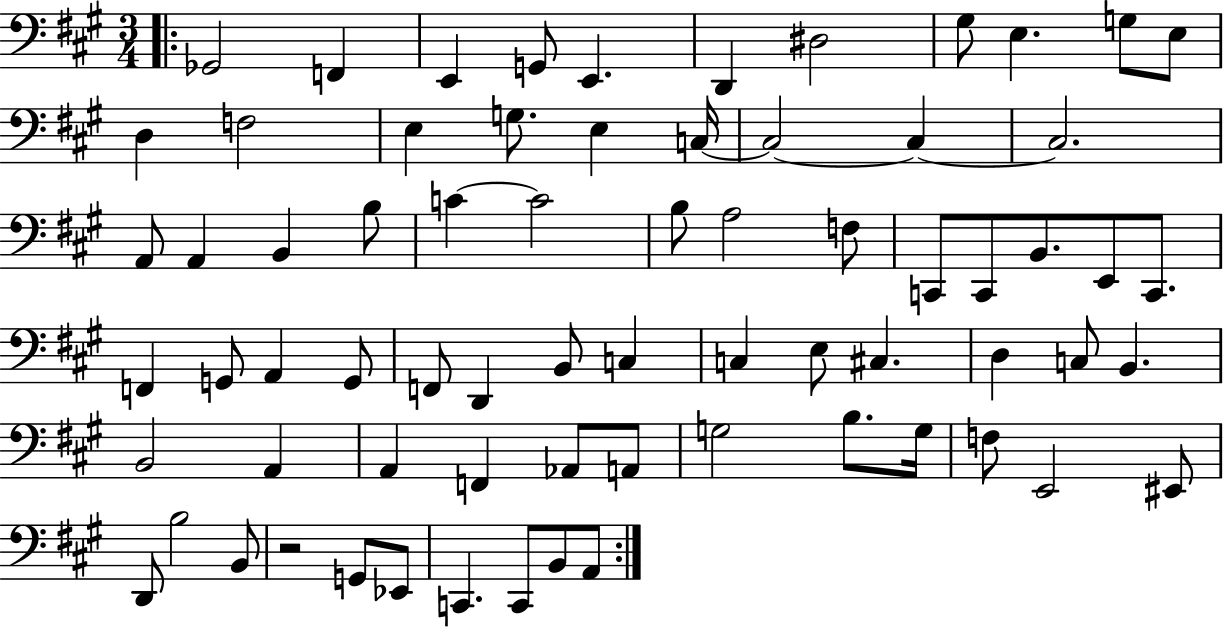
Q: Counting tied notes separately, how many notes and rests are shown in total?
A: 70